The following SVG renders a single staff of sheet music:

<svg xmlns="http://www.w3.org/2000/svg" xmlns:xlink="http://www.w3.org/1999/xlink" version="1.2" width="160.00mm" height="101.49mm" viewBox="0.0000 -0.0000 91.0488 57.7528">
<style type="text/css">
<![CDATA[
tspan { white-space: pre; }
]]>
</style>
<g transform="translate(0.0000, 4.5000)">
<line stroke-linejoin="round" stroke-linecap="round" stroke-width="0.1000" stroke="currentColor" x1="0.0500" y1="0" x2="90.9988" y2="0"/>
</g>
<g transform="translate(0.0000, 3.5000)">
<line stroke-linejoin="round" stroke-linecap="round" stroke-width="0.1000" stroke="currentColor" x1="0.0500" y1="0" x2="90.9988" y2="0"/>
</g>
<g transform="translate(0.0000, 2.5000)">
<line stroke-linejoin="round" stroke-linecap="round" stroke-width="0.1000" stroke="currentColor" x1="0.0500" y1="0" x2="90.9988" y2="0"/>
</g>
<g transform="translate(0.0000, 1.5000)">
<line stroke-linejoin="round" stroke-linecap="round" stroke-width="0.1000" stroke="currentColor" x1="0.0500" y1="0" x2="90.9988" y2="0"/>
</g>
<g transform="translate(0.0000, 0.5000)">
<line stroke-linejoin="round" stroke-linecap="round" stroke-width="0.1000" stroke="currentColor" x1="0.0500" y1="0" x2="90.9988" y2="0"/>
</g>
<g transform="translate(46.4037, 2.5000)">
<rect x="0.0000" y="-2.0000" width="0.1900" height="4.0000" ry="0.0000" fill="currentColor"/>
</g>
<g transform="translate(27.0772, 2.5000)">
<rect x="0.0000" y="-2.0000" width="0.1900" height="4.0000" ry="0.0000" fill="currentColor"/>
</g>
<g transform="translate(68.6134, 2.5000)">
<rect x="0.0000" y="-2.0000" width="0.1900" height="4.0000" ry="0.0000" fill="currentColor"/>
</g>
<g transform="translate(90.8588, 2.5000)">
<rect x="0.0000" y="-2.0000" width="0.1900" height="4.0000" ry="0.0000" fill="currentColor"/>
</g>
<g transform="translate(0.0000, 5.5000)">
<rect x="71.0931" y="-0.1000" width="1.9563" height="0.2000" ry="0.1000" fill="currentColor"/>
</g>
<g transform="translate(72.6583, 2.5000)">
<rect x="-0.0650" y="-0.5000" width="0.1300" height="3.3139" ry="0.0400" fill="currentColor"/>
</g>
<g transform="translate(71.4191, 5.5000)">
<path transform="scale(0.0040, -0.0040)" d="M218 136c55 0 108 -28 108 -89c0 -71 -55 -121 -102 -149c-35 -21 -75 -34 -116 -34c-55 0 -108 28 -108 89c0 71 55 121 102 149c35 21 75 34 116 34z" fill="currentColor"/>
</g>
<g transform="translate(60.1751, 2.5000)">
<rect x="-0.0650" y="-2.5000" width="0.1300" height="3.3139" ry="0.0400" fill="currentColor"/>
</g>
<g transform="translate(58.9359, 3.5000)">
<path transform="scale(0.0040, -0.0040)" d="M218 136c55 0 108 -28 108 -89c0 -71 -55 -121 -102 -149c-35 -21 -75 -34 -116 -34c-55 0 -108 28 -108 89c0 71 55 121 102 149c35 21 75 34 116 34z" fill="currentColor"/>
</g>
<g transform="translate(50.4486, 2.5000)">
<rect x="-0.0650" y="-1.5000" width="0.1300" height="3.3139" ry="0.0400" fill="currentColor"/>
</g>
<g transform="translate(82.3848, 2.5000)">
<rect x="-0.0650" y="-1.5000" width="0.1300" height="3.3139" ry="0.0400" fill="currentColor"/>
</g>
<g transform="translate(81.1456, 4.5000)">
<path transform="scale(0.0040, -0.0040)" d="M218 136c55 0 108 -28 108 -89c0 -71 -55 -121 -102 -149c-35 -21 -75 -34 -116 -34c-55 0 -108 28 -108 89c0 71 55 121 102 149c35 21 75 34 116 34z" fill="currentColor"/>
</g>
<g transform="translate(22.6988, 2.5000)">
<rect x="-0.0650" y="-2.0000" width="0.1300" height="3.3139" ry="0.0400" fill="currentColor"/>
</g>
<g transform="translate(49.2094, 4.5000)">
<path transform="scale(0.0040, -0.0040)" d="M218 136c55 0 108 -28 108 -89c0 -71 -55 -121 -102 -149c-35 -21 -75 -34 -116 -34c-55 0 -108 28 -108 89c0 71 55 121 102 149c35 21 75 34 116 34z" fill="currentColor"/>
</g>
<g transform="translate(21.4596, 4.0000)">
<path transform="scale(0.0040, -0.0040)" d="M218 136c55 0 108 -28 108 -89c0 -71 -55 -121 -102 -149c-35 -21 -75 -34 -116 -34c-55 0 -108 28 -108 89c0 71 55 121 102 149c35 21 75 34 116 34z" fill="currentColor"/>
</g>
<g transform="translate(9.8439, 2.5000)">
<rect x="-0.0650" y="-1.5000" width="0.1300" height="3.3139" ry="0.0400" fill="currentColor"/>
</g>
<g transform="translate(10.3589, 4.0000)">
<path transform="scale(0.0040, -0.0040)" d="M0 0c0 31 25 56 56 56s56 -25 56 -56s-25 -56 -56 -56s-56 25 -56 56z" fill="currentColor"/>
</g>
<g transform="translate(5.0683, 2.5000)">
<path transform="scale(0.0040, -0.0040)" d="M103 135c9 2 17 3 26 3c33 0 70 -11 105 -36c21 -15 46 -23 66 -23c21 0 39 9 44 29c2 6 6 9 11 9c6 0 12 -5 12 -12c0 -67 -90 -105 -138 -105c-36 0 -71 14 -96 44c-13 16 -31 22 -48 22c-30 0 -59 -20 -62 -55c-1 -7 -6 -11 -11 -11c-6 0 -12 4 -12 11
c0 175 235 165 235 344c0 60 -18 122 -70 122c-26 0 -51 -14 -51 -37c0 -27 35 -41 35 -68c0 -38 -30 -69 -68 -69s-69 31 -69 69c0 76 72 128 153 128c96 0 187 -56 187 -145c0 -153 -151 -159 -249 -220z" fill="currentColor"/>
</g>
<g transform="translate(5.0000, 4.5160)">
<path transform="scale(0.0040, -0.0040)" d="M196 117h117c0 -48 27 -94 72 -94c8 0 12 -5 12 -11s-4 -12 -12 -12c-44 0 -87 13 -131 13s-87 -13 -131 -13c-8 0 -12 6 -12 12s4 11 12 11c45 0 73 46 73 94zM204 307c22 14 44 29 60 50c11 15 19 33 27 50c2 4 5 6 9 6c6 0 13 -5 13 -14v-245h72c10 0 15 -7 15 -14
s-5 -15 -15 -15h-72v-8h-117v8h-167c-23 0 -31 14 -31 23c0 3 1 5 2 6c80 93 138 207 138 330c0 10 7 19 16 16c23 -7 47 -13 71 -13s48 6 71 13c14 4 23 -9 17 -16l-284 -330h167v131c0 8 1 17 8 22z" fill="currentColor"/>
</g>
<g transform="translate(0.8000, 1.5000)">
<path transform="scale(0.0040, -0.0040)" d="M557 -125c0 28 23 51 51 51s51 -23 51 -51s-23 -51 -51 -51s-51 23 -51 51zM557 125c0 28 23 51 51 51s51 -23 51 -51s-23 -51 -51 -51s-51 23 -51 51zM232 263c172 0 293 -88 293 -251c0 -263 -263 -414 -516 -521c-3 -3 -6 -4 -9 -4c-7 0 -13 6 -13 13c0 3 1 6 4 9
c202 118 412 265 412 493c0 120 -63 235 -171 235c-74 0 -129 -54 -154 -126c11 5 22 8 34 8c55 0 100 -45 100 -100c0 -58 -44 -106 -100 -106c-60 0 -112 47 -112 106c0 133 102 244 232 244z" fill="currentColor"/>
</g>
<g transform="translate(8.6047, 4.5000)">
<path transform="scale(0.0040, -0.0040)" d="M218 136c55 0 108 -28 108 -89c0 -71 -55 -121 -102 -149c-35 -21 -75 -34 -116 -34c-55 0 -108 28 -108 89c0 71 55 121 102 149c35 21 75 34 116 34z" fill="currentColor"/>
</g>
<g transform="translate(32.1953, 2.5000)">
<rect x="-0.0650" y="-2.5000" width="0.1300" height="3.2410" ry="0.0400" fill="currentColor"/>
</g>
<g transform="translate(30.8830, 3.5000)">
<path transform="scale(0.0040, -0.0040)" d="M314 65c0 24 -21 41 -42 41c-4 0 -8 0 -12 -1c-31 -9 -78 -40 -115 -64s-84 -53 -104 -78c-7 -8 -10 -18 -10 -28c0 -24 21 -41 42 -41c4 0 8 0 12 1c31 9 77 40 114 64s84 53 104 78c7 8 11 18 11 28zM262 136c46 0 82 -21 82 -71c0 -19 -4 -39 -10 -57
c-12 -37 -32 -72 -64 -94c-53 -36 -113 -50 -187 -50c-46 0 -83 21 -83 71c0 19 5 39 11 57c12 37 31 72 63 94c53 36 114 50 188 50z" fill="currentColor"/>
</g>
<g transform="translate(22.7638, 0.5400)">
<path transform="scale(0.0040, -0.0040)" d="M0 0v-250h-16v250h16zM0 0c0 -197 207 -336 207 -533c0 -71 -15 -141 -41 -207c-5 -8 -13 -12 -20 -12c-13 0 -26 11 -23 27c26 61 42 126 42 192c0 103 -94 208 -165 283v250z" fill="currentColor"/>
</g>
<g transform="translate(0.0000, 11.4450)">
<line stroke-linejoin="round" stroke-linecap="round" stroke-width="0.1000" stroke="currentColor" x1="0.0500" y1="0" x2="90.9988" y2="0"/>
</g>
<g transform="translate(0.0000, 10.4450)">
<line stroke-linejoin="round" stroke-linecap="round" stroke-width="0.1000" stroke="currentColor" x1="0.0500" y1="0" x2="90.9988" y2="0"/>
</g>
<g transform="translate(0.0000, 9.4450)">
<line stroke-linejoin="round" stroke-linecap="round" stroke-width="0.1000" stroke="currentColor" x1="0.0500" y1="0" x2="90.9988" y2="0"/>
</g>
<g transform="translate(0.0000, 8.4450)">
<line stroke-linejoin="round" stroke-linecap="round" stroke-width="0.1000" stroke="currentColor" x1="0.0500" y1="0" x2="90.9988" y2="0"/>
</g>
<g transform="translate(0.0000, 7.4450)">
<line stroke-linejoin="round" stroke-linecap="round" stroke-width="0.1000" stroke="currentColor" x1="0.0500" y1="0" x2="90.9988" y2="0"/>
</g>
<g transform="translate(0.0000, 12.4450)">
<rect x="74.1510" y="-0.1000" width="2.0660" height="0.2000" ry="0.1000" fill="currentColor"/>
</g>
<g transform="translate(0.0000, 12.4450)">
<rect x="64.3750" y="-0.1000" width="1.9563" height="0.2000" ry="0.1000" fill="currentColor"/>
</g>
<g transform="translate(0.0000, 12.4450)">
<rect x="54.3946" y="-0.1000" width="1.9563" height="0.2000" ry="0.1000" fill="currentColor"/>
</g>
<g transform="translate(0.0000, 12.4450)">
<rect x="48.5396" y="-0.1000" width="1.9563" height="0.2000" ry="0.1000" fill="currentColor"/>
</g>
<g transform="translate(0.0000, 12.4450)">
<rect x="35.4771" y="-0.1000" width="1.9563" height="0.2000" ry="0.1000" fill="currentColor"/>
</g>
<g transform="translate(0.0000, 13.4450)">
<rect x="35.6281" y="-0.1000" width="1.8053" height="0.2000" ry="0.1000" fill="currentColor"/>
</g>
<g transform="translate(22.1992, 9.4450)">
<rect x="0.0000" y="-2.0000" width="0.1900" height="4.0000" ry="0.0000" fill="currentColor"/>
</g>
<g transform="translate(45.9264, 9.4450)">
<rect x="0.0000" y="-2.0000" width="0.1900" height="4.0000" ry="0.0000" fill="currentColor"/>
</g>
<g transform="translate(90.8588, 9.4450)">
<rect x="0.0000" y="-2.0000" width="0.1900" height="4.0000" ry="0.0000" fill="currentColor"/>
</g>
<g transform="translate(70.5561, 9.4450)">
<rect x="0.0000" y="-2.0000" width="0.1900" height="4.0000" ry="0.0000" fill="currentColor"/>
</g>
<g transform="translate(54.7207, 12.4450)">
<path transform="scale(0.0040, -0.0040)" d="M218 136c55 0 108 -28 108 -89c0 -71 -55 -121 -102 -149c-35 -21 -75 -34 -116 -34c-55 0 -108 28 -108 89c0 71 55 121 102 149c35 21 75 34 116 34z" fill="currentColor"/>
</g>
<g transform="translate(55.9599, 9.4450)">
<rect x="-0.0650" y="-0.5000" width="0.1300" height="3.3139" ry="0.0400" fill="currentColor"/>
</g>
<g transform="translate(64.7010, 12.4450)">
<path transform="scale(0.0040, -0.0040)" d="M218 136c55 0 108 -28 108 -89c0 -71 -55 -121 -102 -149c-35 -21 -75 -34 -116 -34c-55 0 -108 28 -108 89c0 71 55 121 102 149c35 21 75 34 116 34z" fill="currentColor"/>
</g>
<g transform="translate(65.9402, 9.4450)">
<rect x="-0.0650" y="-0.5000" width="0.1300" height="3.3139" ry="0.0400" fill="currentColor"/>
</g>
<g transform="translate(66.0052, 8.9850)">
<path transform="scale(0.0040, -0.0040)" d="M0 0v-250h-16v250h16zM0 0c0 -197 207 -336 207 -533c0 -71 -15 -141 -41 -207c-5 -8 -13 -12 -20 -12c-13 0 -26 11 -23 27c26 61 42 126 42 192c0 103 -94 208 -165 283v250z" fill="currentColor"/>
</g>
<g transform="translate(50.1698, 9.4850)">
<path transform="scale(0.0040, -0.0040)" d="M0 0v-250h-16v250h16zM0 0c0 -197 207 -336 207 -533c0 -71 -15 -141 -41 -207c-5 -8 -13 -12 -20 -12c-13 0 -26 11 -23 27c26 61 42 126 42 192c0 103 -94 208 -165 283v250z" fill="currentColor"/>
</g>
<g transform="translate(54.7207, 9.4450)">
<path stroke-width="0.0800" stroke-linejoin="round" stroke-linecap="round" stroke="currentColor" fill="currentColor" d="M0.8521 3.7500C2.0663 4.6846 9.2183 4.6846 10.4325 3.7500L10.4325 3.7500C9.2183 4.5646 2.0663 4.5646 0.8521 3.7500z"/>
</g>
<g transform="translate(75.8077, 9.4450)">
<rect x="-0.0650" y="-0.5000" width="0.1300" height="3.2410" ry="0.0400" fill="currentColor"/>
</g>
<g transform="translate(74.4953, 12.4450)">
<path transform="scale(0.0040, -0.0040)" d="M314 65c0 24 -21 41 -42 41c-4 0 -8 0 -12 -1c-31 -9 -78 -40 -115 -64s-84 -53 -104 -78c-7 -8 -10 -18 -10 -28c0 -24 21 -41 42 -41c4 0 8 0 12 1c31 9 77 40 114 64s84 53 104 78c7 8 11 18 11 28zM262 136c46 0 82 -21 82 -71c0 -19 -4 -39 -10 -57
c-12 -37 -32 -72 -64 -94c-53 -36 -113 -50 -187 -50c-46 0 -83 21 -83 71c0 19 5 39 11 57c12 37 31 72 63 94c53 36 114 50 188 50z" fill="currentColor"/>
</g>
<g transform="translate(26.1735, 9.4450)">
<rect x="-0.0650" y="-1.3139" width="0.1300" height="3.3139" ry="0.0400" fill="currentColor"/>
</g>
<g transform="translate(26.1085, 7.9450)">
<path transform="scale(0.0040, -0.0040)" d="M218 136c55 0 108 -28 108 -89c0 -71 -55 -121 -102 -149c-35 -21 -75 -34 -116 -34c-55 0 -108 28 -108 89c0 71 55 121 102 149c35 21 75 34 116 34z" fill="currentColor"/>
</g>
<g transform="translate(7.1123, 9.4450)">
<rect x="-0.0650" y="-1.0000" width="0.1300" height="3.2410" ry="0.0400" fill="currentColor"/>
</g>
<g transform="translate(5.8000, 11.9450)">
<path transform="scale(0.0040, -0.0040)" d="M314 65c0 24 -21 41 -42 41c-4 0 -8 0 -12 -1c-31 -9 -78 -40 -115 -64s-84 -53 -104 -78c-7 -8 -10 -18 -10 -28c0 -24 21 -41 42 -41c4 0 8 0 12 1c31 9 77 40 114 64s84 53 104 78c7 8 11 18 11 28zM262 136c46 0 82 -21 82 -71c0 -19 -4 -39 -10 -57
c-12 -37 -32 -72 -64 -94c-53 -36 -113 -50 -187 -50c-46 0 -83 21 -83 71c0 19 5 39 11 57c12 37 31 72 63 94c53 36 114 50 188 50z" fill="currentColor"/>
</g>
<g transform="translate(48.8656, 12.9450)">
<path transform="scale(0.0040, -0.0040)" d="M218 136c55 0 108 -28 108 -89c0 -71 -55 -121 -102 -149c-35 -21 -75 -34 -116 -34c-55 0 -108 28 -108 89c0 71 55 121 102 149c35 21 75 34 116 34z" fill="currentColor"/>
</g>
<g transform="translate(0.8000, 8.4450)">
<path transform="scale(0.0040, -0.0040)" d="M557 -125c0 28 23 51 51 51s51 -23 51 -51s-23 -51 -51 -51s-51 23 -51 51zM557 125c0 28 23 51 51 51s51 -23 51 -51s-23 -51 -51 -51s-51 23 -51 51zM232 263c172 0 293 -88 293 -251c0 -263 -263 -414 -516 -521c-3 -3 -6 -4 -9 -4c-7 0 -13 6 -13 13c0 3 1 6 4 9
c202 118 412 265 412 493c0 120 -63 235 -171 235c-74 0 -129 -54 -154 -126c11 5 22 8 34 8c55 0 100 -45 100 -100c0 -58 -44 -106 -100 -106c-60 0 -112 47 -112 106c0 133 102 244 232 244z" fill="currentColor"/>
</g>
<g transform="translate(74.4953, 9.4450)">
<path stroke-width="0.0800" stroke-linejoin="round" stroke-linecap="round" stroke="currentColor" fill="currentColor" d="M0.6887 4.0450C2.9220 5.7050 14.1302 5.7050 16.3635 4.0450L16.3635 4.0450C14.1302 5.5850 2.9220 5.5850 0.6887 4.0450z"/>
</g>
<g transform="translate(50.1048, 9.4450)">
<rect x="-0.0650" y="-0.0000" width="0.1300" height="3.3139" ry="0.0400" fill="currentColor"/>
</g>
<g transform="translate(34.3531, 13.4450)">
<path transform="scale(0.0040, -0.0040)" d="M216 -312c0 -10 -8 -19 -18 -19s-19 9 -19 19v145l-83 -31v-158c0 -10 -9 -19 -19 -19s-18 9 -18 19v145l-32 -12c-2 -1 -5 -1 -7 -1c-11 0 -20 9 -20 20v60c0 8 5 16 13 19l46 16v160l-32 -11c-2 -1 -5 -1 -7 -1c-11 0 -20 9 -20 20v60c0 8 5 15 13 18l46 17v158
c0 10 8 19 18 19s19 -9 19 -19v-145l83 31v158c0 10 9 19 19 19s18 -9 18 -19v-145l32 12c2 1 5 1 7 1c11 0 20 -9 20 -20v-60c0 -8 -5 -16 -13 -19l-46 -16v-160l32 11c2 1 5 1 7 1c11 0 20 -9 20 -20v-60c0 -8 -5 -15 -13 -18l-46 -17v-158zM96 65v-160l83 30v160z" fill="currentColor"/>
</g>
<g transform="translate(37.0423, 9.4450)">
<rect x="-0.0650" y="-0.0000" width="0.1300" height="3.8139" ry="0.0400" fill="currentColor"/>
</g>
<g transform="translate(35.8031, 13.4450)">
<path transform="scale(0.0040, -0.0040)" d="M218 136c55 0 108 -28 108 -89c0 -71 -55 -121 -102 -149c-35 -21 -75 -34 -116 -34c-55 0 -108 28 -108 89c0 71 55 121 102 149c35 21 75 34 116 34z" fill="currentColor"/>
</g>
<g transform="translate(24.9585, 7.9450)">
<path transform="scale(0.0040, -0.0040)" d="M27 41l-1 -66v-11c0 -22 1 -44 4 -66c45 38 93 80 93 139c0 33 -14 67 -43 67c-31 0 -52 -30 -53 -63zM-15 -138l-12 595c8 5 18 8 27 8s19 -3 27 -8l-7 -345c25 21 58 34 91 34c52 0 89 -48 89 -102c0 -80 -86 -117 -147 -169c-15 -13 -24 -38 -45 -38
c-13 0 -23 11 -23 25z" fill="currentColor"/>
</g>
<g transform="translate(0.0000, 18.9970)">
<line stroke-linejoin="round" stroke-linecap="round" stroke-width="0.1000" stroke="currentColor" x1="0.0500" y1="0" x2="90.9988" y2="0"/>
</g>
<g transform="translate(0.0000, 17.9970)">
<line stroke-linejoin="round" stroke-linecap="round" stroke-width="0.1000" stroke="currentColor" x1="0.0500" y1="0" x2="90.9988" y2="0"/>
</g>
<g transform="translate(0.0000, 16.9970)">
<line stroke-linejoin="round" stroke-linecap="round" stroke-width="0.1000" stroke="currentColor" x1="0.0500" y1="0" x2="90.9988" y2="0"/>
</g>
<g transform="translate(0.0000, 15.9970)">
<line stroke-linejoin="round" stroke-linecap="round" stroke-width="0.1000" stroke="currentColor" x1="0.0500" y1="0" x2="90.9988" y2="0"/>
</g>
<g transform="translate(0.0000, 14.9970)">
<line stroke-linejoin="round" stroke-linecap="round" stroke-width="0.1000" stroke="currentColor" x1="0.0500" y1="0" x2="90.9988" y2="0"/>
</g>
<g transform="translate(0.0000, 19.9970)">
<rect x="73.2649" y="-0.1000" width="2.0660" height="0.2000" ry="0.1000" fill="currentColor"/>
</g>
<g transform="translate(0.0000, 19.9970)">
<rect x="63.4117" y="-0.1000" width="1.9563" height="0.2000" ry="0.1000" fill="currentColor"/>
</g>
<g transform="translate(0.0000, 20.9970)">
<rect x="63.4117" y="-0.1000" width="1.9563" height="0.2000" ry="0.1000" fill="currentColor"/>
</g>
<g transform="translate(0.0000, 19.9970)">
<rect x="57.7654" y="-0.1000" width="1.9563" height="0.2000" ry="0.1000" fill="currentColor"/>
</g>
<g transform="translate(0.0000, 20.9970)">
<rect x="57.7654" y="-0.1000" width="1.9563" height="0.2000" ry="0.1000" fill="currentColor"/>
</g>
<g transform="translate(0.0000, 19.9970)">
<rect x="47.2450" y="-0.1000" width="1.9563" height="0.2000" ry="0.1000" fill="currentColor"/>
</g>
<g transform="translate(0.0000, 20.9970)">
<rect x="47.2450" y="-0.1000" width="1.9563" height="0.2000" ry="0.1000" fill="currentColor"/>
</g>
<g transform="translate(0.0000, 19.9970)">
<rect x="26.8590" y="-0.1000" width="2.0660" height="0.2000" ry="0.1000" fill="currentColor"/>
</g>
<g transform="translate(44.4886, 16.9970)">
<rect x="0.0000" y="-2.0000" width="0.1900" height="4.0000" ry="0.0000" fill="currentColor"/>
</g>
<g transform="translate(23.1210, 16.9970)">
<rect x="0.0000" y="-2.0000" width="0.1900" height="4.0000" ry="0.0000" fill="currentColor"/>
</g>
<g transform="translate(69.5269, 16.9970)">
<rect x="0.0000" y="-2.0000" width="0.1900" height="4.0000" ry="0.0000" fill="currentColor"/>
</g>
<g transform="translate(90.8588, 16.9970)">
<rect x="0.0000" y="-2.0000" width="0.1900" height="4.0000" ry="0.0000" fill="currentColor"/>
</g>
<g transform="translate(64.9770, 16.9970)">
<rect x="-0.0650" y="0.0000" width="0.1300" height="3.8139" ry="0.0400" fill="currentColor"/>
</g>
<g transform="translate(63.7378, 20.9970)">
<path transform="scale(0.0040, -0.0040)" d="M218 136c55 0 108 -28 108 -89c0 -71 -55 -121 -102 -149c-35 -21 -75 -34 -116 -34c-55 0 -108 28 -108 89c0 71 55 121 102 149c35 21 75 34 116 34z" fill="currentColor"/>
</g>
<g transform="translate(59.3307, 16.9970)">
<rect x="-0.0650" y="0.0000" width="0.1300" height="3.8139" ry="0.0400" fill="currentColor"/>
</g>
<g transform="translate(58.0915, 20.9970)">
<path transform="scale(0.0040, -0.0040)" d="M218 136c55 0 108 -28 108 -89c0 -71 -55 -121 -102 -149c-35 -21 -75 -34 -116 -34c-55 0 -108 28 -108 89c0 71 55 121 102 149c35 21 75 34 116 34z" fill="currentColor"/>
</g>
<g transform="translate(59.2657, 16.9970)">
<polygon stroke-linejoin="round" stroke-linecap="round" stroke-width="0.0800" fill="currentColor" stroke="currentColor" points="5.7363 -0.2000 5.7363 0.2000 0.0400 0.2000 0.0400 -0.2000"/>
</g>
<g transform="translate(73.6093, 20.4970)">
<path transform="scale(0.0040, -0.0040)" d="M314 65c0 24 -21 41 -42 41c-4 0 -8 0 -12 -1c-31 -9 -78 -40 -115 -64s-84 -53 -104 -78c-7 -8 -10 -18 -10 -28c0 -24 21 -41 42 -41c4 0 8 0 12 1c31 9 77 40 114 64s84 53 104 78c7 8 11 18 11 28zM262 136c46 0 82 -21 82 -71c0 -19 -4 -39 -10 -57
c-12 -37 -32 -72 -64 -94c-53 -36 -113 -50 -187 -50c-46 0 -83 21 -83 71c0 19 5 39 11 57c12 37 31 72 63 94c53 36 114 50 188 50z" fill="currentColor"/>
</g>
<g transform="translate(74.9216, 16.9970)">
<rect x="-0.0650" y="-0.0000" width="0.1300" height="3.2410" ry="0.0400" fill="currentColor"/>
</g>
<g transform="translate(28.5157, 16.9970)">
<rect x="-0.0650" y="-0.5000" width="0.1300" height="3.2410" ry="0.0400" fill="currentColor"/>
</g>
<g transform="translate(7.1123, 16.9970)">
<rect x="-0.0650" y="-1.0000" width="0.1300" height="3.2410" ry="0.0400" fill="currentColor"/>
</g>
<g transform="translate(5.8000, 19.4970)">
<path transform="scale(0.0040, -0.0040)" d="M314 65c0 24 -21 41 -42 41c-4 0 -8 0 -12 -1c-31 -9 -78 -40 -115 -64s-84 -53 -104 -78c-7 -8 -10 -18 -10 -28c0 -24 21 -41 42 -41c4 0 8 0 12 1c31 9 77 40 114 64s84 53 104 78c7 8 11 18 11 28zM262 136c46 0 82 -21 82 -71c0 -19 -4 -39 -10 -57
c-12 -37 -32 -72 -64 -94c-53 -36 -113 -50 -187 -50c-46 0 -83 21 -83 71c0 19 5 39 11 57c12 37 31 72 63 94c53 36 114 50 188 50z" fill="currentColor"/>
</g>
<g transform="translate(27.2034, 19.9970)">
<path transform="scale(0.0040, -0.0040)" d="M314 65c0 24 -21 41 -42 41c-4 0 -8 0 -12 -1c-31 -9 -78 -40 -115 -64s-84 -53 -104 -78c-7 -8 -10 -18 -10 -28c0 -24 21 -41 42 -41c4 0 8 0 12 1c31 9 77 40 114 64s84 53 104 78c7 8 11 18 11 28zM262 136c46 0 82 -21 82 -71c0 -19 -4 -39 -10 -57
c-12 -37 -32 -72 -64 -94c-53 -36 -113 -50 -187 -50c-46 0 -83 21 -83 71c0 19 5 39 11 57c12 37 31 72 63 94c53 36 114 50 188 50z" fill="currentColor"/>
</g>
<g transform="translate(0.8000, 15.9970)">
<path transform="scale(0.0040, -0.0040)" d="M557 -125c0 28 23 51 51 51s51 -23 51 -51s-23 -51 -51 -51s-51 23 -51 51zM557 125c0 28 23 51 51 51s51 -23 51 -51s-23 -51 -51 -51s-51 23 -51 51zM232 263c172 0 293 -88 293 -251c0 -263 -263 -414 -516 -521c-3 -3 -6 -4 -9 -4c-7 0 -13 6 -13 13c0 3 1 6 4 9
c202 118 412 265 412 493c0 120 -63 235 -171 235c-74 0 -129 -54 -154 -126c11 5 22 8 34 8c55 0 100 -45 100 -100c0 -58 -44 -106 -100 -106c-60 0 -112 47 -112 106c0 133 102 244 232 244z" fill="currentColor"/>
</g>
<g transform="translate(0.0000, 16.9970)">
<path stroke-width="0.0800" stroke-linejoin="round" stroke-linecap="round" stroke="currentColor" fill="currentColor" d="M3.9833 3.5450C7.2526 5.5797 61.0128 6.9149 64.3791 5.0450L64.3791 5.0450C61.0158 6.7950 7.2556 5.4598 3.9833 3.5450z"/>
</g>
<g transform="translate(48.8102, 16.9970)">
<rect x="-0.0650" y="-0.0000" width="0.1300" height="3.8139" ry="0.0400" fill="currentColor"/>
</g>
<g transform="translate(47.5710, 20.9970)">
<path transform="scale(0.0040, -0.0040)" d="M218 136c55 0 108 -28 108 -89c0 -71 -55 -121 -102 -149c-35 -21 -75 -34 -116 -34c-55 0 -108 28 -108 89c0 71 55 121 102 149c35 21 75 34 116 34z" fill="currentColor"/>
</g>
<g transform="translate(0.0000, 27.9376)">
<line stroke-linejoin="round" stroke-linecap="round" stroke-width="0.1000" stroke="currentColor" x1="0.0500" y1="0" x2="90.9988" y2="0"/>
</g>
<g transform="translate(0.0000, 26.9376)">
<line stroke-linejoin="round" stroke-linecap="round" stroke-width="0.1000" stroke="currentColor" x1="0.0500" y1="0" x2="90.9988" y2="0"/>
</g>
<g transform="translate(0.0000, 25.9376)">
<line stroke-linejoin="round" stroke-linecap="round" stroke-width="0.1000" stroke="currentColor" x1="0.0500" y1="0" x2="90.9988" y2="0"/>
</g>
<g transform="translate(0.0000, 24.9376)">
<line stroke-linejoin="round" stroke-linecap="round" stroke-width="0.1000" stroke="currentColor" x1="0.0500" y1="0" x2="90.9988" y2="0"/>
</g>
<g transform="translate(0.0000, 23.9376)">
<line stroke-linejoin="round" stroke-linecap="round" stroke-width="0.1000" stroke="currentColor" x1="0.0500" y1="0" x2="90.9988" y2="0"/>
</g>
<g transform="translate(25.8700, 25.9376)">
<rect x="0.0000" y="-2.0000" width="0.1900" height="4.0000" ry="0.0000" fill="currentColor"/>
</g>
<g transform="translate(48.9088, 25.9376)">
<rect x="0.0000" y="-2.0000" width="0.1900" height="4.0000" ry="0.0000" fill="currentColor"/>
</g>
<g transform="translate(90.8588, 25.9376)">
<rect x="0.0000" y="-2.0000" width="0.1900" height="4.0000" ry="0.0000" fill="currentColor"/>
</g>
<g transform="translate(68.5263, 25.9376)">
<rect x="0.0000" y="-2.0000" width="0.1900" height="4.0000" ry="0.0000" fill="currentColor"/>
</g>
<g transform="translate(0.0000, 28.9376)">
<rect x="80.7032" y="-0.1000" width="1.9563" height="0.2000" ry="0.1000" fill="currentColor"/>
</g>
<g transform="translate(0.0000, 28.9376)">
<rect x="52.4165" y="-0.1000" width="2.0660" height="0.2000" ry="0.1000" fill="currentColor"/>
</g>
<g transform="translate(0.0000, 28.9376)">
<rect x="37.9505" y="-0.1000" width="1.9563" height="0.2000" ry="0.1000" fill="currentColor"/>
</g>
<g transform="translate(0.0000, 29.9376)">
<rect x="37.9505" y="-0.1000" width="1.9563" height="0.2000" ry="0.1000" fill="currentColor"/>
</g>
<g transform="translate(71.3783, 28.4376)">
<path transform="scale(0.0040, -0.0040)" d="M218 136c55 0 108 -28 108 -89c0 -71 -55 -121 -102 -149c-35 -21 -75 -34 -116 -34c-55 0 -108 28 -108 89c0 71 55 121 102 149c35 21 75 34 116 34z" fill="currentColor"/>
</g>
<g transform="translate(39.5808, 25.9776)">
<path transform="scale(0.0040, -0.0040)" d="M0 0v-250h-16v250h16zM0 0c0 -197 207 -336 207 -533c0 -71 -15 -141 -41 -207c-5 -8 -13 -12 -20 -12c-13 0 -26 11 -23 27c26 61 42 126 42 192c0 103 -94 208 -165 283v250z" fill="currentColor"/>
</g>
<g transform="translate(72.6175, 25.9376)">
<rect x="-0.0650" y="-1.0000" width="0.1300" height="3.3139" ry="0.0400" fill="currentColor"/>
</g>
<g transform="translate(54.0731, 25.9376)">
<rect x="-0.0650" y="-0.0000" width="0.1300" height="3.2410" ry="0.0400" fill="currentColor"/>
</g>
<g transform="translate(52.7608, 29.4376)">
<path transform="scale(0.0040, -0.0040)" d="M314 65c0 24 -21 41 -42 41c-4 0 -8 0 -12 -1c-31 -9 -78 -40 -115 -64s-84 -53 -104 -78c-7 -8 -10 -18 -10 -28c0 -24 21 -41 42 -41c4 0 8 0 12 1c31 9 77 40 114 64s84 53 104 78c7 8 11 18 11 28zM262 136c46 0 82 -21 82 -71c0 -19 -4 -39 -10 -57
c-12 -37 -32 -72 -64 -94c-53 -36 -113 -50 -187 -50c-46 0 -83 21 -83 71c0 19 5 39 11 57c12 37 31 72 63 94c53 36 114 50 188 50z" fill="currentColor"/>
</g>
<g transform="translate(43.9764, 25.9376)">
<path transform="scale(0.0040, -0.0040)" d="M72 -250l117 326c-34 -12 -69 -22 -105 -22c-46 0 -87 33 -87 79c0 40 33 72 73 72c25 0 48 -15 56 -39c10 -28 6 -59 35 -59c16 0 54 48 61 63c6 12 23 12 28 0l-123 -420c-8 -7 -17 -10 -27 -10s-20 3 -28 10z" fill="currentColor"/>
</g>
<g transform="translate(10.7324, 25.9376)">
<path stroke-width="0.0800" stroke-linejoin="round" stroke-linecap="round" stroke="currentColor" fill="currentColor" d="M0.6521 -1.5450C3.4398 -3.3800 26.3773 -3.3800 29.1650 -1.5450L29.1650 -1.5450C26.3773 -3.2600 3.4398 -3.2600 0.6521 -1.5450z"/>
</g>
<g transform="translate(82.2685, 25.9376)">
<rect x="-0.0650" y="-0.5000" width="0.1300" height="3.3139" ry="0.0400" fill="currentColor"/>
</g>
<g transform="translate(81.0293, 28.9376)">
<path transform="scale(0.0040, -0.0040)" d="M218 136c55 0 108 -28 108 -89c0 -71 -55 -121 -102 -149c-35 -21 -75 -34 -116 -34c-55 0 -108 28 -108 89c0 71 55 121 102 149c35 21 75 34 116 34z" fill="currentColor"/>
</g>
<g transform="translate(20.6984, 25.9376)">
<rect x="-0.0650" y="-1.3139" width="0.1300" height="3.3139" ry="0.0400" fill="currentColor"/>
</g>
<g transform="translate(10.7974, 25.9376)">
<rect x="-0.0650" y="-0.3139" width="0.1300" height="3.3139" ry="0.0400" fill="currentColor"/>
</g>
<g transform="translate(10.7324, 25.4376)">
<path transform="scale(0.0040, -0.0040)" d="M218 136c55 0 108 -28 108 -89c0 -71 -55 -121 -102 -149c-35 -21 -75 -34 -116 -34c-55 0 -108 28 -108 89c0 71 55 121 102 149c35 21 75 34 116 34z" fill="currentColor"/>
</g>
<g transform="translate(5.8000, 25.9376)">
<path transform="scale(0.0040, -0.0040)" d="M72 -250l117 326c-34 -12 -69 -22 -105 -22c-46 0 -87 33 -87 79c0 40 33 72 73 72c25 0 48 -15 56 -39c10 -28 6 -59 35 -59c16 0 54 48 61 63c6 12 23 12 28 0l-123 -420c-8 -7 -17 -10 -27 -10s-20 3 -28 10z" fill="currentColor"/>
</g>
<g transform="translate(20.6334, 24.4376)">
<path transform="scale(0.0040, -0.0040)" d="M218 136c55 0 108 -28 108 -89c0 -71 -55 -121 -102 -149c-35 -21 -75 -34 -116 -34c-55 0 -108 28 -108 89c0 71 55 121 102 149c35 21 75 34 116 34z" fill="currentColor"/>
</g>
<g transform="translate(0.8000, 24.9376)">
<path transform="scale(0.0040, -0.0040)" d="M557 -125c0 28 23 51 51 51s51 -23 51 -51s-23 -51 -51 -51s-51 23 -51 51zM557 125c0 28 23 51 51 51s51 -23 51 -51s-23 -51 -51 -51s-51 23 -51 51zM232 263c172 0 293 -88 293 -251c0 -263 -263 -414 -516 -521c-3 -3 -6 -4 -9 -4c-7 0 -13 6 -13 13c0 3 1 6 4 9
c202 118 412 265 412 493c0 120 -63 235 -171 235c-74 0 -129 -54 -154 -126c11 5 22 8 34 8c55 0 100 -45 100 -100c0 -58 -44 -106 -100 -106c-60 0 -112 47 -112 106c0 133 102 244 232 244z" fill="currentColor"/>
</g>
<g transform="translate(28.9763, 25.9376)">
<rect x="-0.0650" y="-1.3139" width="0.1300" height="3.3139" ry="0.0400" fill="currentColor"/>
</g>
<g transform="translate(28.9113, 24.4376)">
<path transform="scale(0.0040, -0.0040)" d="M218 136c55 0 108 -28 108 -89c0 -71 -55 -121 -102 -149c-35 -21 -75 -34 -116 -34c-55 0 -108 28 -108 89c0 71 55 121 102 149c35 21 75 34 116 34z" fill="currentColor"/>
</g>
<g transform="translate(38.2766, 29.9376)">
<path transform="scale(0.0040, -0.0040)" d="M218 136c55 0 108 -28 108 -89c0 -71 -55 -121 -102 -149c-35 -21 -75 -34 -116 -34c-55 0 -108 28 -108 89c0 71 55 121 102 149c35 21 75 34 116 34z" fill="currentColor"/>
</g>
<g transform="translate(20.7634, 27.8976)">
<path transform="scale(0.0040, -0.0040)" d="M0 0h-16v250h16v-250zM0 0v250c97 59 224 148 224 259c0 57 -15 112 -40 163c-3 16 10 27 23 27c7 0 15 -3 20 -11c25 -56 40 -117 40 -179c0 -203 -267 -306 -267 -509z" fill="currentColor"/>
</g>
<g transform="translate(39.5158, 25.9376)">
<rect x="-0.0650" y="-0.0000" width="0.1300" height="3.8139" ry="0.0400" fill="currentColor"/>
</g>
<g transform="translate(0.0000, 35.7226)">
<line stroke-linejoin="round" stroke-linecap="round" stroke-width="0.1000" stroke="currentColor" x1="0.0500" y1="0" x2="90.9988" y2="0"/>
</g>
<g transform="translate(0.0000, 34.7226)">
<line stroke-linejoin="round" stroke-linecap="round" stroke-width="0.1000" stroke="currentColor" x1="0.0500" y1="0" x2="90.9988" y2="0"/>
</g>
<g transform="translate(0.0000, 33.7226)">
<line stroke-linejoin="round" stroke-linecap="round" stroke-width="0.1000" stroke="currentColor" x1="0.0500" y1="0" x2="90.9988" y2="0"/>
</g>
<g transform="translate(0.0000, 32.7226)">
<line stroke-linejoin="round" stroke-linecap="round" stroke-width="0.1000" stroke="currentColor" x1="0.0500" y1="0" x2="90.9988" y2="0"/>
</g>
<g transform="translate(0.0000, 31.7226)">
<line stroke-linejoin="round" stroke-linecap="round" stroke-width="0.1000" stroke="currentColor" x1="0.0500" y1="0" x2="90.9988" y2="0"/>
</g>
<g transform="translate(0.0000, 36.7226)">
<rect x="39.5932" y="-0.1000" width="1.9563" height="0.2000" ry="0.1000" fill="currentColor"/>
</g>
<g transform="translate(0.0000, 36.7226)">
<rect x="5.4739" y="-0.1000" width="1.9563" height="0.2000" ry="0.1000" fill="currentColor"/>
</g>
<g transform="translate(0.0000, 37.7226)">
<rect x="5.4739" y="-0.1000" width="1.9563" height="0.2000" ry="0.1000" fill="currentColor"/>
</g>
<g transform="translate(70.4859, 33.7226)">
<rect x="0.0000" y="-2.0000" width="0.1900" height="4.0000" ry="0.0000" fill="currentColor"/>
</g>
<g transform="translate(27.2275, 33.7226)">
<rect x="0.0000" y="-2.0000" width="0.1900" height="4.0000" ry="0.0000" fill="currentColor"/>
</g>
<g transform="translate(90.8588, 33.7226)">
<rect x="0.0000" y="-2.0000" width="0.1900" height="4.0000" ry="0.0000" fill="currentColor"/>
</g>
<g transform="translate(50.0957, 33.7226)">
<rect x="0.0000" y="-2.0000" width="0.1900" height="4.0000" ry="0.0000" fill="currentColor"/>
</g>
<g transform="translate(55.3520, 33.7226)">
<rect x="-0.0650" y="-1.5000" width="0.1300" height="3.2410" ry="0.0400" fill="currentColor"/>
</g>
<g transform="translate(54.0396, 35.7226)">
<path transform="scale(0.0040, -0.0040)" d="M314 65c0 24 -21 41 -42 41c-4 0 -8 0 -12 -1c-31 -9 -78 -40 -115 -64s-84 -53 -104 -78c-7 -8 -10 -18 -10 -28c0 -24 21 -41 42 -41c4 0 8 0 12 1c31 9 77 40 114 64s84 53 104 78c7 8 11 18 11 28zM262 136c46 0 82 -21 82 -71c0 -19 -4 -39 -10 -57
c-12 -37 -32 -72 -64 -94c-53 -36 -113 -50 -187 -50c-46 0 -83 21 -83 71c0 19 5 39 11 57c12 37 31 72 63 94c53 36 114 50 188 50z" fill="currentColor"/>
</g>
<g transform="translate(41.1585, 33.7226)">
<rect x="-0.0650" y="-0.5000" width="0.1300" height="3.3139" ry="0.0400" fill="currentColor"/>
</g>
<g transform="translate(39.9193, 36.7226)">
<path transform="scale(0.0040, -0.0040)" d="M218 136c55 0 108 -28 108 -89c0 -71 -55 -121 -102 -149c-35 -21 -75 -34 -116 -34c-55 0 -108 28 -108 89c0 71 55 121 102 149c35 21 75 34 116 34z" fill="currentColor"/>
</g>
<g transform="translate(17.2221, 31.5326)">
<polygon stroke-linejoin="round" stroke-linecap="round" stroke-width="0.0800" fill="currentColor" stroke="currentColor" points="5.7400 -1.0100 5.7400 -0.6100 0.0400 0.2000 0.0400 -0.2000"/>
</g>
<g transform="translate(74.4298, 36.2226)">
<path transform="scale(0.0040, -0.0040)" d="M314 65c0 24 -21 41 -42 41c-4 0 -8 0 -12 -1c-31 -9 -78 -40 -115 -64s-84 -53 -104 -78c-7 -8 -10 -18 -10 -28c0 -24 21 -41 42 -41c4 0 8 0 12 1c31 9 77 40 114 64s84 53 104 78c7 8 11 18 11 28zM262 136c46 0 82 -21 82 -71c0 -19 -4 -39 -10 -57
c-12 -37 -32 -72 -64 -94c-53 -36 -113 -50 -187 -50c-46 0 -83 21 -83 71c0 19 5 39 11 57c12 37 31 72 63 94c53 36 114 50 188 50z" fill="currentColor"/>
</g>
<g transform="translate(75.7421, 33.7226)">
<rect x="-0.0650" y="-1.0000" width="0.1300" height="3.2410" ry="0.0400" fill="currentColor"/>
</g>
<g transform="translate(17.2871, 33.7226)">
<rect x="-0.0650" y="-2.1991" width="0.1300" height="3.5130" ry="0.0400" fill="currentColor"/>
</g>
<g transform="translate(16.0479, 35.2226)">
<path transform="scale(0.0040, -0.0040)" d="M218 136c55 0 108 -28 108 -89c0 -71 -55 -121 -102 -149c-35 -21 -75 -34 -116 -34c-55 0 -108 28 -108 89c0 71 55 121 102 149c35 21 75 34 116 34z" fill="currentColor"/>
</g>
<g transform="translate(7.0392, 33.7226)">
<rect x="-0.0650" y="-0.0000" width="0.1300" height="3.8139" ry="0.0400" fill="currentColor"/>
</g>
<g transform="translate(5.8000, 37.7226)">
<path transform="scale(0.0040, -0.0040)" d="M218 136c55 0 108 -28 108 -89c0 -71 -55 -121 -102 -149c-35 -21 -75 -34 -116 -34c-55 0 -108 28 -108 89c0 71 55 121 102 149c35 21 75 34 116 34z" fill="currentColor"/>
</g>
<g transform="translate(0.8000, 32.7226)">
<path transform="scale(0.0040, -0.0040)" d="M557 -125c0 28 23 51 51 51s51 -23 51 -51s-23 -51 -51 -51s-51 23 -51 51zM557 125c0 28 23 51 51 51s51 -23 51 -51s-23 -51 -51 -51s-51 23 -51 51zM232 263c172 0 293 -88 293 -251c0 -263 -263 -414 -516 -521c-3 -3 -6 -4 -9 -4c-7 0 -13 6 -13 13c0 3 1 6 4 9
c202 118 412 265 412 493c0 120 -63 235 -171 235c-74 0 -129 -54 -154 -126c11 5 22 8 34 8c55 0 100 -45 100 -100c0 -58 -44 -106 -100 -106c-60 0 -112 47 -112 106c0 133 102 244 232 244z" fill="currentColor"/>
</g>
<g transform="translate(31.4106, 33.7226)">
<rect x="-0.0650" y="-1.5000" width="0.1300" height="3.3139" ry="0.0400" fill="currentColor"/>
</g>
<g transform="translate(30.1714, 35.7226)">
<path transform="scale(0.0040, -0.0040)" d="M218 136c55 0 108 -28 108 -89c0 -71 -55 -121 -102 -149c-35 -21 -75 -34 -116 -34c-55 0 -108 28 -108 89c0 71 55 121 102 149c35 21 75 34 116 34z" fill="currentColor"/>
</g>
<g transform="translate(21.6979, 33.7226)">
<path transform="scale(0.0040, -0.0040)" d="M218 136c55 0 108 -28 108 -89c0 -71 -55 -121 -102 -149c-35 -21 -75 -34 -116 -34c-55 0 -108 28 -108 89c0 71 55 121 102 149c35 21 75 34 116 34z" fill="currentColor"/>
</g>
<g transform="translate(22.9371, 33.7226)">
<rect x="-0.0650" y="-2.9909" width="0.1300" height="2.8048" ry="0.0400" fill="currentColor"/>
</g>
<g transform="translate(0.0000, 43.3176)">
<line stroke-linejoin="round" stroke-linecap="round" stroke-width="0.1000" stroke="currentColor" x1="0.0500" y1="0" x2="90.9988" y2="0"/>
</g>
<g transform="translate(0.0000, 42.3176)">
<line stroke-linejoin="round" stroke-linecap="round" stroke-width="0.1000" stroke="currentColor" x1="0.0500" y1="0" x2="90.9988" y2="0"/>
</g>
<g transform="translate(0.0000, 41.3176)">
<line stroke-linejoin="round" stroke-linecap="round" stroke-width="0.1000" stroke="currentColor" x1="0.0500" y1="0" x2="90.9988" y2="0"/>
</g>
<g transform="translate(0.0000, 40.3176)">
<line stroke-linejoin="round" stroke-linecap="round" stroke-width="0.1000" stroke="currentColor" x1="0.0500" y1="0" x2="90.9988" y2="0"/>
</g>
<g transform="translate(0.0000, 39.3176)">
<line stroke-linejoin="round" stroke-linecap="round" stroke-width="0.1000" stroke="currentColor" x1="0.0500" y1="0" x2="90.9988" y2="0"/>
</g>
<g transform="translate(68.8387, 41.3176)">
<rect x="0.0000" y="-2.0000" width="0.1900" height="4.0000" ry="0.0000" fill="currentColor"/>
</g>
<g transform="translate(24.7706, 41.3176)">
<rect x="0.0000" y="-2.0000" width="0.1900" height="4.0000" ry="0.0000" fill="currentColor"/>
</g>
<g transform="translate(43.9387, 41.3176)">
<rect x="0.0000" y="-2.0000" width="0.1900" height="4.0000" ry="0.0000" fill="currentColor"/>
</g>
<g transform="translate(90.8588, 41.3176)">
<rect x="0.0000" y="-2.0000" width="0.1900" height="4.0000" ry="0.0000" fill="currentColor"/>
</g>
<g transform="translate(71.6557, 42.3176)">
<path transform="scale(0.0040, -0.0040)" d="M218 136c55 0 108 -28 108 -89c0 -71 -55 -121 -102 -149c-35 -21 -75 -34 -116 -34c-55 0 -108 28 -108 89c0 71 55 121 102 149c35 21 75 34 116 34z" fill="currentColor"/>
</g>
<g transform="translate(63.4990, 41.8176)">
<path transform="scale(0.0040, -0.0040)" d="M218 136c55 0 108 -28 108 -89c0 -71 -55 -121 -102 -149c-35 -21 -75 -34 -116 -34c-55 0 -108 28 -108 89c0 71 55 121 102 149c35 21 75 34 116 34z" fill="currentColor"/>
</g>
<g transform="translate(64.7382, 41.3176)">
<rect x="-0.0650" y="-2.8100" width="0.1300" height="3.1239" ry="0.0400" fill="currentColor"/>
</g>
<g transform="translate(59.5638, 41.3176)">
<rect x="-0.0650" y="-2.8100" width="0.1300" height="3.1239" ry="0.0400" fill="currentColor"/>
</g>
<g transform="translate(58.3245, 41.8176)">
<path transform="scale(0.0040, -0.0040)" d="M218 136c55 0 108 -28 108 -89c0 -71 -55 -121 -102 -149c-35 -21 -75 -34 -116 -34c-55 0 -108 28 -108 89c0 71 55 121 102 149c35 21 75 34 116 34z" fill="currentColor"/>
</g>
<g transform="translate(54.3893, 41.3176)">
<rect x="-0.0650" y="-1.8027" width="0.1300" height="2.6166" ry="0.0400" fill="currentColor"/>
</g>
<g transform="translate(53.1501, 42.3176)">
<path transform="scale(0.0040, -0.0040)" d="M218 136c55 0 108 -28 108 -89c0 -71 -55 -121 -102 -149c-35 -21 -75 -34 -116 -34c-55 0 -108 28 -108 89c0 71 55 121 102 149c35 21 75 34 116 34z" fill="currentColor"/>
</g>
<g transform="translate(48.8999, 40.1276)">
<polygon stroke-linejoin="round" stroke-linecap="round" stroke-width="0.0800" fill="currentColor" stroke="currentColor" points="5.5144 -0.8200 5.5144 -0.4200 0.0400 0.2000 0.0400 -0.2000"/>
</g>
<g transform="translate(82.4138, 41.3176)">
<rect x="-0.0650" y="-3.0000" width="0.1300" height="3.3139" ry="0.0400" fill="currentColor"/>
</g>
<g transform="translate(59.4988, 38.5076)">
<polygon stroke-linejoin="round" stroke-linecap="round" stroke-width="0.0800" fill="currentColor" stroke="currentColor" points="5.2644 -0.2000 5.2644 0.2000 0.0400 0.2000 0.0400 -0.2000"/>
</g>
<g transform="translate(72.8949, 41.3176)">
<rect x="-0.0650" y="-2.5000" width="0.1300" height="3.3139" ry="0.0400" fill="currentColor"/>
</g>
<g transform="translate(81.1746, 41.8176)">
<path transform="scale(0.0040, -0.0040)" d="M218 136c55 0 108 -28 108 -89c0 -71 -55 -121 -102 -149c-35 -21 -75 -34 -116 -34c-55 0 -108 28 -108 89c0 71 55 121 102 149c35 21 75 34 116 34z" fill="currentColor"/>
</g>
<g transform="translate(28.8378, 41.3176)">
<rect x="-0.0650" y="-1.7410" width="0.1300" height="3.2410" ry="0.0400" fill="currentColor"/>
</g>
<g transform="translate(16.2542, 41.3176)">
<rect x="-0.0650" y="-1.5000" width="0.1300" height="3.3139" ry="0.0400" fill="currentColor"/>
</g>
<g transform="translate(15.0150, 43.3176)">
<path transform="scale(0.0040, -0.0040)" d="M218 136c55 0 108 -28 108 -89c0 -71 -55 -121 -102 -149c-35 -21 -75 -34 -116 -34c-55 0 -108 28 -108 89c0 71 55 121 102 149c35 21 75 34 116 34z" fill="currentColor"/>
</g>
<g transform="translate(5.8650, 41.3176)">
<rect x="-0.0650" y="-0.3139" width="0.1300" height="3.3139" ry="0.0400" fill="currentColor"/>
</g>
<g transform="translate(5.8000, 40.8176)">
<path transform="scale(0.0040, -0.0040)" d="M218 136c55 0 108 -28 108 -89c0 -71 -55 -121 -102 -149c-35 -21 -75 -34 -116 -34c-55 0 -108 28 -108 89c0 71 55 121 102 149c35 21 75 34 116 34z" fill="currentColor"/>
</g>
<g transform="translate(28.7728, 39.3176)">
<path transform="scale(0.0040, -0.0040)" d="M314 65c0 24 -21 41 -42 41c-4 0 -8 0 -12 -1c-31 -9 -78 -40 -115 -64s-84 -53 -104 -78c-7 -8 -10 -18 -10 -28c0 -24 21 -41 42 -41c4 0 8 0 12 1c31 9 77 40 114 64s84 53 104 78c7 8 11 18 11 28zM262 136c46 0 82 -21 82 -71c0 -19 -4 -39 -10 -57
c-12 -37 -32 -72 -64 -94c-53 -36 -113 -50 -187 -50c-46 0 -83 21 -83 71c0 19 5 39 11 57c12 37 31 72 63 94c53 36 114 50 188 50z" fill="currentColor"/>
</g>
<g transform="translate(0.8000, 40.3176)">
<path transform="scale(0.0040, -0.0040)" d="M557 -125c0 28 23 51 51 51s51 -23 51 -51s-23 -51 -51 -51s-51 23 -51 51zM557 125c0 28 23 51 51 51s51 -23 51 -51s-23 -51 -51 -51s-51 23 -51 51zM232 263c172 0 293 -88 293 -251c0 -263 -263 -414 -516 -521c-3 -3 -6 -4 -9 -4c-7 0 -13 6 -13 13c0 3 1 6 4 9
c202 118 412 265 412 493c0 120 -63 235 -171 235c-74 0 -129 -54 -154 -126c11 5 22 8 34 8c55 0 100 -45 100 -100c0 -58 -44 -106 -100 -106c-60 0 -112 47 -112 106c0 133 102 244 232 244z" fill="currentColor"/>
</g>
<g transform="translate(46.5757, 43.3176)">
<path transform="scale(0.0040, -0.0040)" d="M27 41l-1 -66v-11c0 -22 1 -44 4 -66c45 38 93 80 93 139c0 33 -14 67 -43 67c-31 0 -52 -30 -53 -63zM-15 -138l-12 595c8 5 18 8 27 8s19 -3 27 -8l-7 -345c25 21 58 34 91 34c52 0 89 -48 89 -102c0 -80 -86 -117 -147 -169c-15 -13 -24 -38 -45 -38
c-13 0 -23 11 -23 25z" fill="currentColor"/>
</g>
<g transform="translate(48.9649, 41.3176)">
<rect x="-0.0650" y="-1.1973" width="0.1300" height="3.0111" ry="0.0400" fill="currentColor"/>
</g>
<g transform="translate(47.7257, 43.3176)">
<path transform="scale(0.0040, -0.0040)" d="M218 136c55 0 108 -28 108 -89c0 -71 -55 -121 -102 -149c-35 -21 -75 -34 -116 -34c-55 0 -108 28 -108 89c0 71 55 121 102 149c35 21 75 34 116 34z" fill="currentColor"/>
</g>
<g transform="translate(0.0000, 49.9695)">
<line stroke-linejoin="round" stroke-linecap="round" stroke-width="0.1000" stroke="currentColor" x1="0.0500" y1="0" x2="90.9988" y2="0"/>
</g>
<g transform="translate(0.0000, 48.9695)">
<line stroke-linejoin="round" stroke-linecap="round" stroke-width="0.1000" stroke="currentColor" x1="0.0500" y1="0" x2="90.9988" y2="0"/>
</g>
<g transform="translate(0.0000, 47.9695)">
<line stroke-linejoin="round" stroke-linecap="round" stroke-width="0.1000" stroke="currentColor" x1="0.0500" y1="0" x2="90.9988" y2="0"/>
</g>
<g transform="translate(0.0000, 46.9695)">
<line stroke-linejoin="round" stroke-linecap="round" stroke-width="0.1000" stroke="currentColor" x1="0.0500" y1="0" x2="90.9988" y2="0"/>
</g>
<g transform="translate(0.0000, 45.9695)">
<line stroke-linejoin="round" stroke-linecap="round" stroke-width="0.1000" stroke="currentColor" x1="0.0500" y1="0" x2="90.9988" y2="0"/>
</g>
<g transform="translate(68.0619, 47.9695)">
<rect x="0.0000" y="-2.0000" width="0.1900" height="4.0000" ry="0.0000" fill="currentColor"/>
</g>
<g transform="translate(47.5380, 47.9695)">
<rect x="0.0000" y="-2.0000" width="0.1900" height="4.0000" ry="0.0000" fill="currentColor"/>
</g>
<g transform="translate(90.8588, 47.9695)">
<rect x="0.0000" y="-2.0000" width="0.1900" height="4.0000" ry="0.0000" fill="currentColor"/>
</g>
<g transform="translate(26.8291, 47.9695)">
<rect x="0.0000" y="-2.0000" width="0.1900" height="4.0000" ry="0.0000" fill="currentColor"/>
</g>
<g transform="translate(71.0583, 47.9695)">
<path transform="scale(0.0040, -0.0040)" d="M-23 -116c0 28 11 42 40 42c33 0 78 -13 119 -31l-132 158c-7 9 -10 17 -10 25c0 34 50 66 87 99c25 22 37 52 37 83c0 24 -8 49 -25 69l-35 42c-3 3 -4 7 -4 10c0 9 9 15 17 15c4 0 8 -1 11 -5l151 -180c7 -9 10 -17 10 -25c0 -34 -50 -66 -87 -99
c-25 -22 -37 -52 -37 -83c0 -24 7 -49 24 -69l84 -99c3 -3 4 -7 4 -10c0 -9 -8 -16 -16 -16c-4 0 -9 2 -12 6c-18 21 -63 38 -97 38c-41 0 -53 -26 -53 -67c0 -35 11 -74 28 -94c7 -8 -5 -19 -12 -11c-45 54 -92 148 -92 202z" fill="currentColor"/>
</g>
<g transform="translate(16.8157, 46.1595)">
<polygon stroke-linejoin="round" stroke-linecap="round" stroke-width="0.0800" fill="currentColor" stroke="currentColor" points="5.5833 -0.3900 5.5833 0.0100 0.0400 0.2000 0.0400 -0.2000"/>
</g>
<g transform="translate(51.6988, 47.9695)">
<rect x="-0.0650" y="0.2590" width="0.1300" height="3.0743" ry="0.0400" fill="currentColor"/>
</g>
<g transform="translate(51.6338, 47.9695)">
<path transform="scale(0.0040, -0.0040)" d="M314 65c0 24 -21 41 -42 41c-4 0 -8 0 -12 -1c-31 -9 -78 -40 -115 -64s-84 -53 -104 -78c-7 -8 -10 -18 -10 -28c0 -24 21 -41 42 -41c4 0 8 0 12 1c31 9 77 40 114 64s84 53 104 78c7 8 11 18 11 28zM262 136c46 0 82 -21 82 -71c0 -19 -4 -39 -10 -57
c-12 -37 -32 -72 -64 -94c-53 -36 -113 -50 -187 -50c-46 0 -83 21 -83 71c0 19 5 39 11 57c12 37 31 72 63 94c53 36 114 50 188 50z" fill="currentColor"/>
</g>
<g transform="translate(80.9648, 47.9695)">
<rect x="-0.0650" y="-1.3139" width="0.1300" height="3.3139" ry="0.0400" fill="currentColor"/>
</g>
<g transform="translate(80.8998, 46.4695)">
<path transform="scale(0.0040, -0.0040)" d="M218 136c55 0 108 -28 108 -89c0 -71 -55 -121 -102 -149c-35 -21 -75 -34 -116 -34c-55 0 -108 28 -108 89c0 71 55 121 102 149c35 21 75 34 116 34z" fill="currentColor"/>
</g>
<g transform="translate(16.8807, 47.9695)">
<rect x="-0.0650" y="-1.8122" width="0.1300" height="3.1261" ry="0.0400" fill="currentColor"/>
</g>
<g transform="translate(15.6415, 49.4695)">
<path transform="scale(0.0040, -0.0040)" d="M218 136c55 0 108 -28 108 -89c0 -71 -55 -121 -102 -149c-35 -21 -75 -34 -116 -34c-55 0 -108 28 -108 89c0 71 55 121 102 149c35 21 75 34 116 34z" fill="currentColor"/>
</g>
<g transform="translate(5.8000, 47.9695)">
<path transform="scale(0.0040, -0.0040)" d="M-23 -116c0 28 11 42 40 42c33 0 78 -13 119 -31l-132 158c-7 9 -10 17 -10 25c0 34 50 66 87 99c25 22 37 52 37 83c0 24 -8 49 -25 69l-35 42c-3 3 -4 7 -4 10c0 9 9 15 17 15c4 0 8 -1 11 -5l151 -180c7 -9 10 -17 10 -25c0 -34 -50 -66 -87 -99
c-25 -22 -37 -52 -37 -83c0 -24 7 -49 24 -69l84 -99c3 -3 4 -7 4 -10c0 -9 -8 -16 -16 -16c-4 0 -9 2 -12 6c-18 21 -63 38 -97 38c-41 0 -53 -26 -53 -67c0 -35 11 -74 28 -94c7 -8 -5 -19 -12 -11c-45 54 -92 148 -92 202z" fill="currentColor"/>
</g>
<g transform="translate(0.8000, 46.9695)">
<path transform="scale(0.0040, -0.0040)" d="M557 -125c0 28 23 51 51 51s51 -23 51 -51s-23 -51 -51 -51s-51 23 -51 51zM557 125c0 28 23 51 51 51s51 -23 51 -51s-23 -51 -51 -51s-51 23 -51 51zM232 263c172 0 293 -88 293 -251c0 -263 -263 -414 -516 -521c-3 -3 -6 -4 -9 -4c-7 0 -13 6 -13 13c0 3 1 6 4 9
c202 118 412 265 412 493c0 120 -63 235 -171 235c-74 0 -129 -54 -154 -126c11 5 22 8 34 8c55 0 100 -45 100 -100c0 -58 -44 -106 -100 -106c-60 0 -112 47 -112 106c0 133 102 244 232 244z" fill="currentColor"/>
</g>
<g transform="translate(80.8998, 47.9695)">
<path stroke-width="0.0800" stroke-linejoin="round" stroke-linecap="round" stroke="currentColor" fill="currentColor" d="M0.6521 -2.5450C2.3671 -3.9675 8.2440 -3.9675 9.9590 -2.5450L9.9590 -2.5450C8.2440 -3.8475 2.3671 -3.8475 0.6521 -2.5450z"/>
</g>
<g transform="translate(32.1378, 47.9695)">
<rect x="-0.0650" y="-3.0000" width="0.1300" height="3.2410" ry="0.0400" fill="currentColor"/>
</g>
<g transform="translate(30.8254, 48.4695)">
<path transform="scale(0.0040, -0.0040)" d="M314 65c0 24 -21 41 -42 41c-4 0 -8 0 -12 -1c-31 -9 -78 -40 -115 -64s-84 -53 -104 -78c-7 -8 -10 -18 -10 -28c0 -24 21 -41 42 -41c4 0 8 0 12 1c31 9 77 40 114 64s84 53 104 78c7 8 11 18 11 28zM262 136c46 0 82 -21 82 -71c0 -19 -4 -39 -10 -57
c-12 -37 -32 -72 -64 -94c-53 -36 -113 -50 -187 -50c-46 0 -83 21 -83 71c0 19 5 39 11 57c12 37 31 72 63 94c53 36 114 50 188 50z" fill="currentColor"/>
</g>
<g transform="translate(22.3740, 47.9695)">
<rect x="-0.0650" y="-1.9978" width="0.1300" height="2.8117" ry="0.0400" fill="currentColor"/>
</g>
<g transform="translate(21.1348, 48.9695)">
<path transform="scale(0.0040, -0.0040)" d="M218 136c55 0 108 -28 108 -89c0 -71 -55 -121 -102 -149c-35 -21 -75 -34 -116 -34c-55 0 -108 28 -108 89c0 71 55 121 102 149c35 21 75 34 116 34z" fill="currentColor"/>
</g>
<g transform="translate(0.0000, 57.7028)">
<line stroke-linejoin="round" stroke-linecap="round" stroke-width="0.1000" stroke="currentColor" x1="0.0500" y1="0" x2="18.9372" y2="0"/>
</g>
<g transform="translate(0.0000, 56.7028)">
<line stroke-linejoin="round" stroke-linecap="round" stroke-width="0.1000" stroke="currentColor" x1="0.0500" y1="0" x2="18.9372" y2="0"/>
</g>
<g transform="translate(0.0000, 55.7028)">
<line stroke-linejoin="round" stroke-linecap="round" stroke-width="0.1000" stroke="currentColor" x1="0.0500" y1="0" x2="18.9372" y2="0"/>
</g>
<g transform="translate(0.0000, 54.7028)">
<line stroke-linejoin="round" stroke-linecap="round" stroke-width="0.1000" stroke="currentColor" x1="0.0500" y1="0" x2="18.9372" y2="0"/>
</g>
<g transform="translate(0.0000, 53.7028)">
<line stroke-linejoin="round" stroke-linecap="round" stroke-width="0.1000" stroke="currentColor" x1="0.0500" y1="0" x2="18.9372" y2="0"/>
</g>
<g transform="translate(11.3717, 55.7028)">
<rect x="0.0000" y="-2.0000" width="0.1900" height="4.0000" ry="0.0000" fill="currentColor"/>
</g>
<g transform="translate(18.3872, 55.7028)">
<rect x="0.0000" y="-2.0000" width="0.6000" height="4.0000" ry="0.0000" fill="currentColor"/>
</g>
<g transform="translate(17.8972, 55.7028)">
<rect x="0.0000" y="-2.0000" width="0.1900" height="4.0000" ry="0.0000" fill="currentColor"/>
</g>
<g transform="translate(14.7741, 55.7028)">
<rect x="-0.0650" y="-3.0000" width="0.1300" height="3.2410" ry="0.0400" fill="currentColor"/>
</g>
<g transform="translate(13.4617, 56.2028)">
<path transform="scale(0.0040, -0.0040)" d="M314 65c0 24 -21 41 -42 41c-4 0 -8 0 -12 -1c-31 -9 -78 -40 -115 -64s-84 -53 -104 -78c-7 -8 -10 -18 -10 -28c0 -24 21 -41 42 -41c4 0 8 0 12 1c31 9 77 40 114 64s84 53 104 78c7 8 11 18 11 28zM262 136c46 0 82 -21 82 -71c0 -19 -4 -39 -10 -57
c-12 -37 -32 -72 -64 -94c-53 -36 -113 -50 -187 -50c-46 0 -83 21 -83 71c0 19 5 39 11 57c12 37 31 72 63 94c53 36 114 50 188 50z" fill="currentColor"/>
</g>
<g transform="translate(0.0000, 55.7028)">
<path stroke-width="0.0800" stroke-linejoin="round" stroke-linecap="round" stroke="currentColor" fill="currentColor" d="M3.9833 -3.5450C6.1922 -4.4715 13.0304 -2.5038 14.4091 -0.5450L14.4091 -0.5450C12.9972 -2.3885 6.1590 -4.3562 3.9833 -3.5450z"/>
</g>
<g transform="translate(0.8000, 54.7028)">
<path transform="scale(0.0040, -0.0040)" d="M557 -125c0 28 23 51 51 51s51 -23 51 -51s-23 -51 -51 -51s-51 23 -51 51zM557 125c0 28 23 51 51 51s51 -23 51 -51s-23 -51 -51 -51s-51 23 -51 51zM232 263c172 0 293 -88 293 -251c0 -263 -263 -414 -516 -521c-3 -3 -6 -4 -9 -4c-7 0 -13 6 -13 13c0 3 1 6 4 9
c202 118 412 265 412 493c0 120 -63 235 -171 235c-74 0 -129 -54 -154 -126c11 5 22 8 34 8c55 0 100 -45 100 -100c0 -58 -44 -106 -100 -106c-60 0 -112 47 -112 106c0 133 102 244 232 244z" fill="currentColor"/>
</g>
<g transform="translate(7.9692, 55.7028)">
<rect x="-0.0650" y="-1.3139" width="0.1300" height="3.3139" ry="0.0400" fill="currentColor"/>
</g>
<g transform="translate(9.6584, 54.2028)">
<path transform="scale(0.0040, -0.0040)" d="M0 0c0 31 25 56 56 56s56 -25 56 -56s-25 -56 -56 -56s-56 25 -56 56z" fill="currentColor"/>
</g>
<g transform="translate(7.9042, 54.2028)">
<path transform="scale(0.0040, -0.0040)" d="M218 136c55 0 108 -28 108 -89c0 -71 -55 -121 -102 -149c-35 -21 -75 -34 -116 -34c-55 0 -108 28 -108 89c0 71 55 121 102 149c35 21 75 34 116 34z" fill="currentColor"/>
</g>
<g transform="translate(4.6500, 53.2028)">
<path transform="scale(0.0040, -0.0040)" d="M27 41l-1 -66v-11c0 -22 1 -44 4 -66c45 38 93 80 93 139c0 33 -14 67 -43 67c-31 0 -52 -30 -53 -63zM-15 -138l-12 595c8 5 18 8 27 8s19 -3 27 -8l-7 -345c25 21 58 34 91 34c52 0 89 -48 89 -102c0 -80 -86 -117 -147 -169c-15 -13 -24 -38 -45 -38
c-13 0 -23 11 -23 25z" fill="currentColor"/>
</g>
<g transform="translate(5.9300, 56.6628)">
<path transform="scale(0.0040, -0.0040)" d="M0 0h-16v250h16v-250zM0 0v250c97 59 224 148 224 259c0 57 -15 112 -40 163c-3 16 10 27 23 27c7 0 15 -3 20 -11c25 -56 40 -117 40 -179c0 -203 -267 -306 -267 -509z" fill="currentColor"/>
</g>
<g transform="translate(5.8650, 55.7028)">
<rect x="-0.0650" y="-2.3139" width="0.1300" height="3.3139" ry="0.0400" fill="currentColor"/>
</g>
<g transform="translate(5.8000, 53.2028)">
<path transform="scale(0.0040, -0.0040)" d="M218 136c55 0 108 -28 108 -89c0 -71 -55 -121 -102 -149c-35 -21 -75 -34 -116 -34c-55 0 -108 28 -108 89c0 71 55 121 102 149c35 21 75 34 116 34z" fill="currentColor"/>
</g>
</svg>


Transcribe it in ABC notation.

X:1
T:
M:2/4
L:1/8
K:C clef=bass
G,,3 A,, | B,,4 | G,,2 B,,2 | E,,2 G,,2 |
F,,4 | _G,2 ^C,,2 | D,, E,,2- E,, | (E,,4 |
F,,4 | E,,4 | C,,2 C,, C,,) | D,,4 |
z (E,2 G, | G,2 C,,) z | D,,4 | F,,2 E,,2 |
C,,2 A,, D, | G,,2 E,,2 | G,,4 | F,,4 |
E,2 G,,2 | A,4 | _G,, B,, C, C, | B,,2 C,2 |
z2 A,, B,, | C,4 | D,4 | z2 (G,2 |
_B, G,3 | C,4) |]